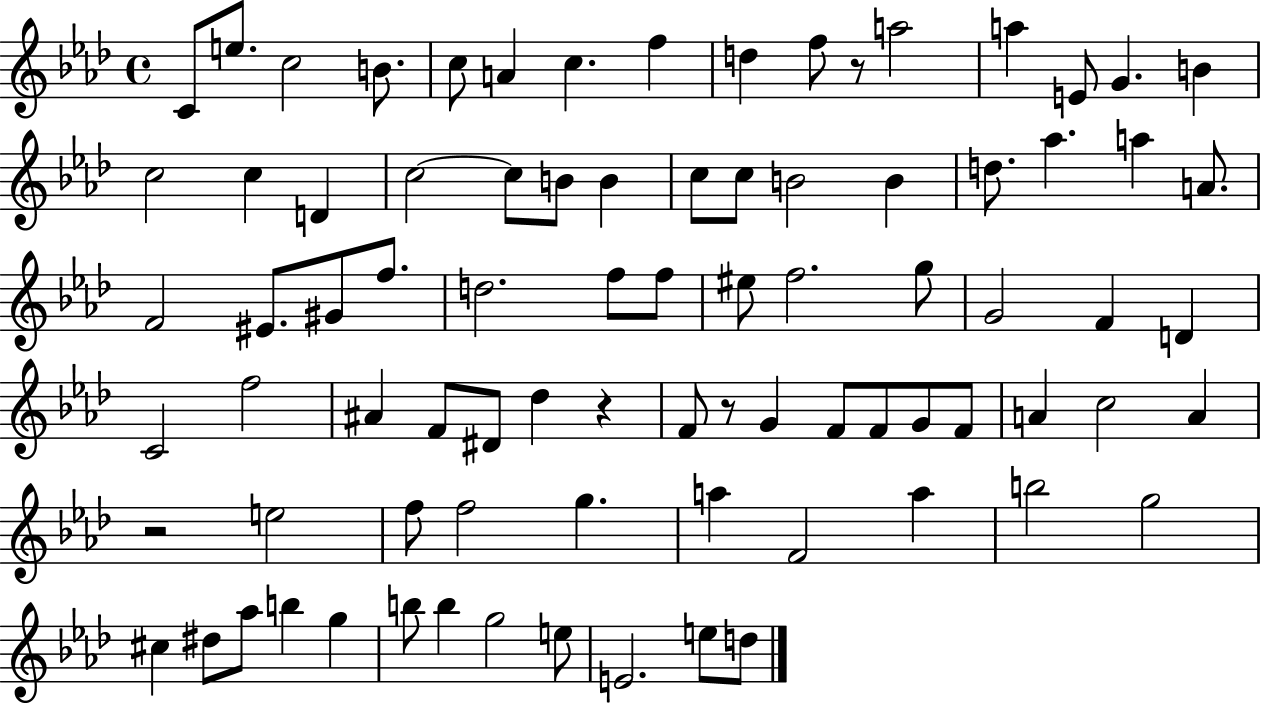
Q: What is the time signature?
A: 4/4